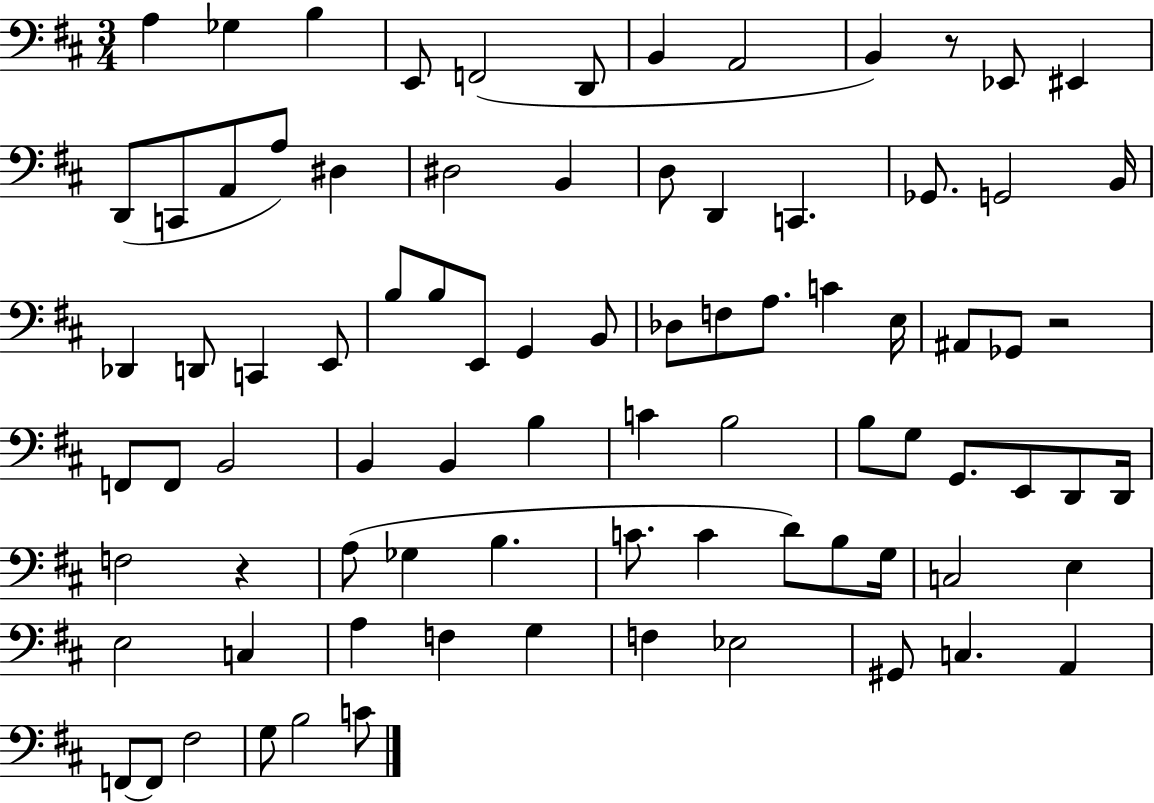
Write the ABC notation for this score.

X:1
T:
M:3/4
L:1/8
K:D clef=bass
A,2 _G,2 B,2 | E,, (=F,,4 D,, | B,,2 A,,4 | B,,2) z _E,, ^E,,2 |
(D,, =C,, A,, A,) ^D,2 | ^D,4 B,,2 | D, D,,2 =C,,3 | _G,,3/2 =G,,4 B,,/2 |
_D,,2 =D,, =C,,2 E,, | B, B, E,, G,,2 B,, | _D, =F, A,3/2 =C2 E,/2 | ^A,, _G,, z4 |
=F,, =F,, B,,4 | B,,2 B,,2 B,2 | =C2 B,4 | B, G, G,,3/2 E,, D,, D,,/2 |
=F,4 z2 | (A, _G,2 B,3 | =C3/2 =C2 D) B, G,/2 | =C,4 E,2 |
E,4 =C,2 | A,2 =F,2 G,2 | =F,2 _E,4 | ^G,, =C,3 A,,2 |
=F,,- =F,, ^F,4 | G, B,4 =C |]